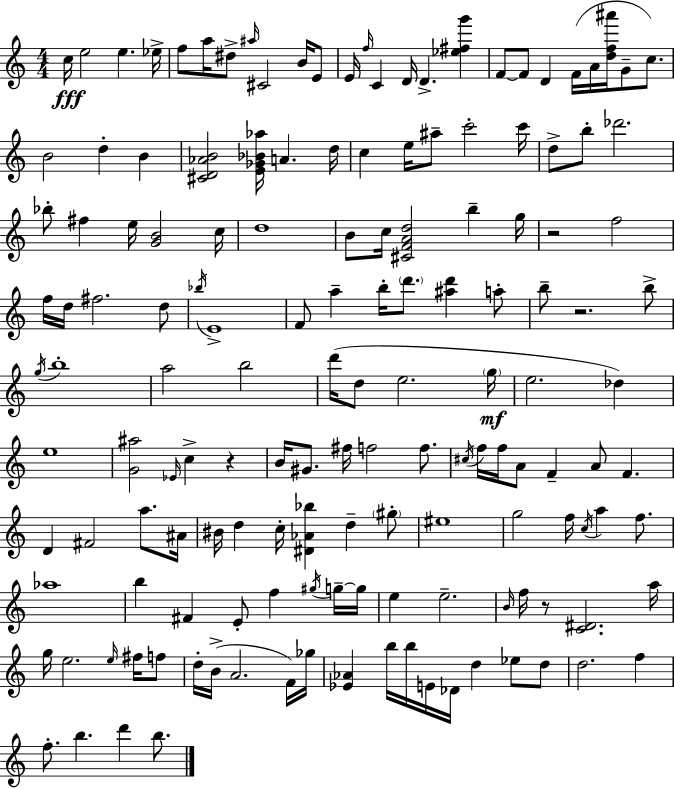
X:1
T:
M:4/4
L:1/8
K:Am
!fff!c/2 e4 e3 !accent!_e/2 | f a/2 !accent!^d {^a/2} ^C4 B/2 E | E/2 {f/2} C2 D/2 !accent!D3 [_e^fg']2 | F- F D2 (F/2 A/2 [df^a']/2 !tenuto!G c3/2) |
B4 .d2 B2 | [^CD_AB]4 [E_G_B_a]/2 =A3 d/2 | c2 e/2 !tenuto!^a .c'4 c'/2 | !accent!d .b _d'6 |
._b ^f2 e/2 [G=B]4 c/2 | d8 | B c/2 [^CFAd]4 !tenuto!b2 g/2 | z4 f4 |
f/2 d/2 ^f6 d | {/_b/2} !accent!E8 | F !tenuto!a2 .b/2 d'3/2 [^ad']2 .=a | !tenuto!b z6 !accent!b |
{/g/2} .b8 | a4 b4 | (d'/2 d e6 !mf!g/2 | e6 _d2) |
e8 | [G^a]4 {_E/2} !accent!c2 z2 | B/2 ^G3/2 ^f/2 =f4 =f3/2 | {/^c/2} f/2 f/2 A !tenuto!F2 A F3 |
D2 ^F4 a3/2 ^A/2 | ^B/2 d2 .c/2 [^D_A_b]2 !tenuto!=d2 .^g | ^e8 | g4 f/2 {/c/2} a2 f3/2 |
_a8 | b2 ^F2 .E =f2 {/^g/2} !tenuto!=g/2- =g/2 | e2 !tenuto!e6 | {B/2} f/2 z [C^D]6 a/2 |
g/2 e6 {e/2} ^f/2 =f | .d/2 (!accent!B/2 A6 F/2) _g/2 | [_E_A]2 b/2 b/2 =E/2 _D/2 =d2 _e =d | d6 f2 |
.f3/2 b3 d'2 b3/2 |]